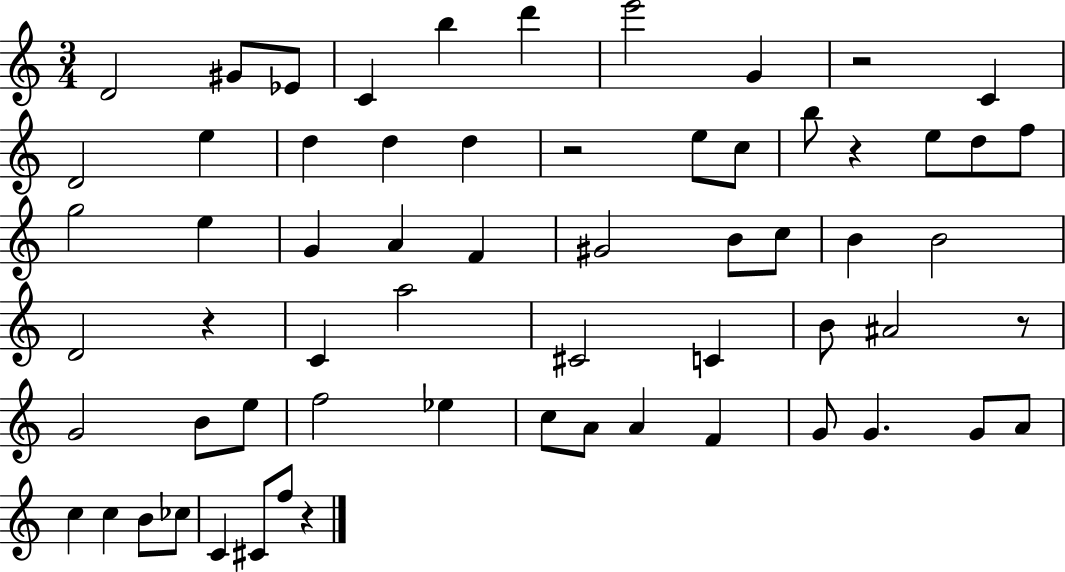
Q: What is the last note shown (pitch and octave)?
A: F5